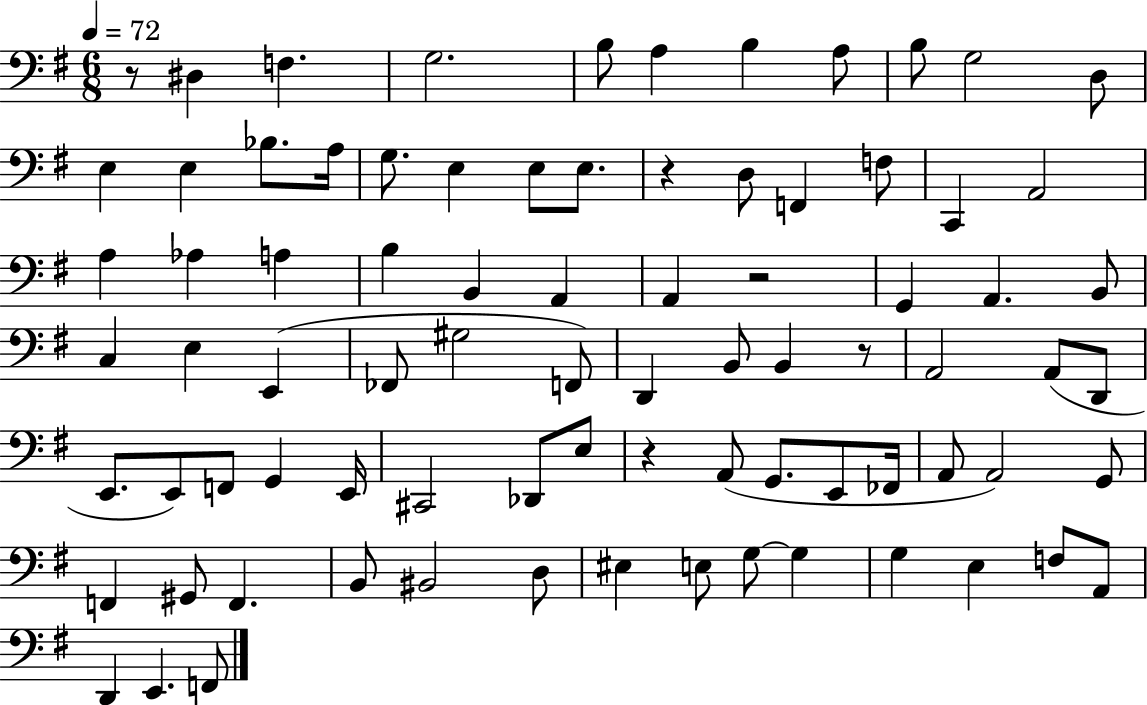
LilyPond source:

{
  \clef bass
  \numericTimeSignature
  \time 6/8
  \key g \major
  \tempo 4 = 72
  r8 dis4 f4. | g2. | b8 a4 b4 a8 | b8 g2 d8 | \break e4 e4 bes8. a16 | g8. e4 e8 e8. | r4 d8 f,4 f8 | c,4 a,2 | \break a4 aes4 a4 | b4 b,4 a,4 | a,4 r2 | g,4 a,4. b,8 | \break c4 e4 e,4( | fes,8 gis2 f,8) | d,4 b,8 b,4 r8 | a,2 a,8( d,8 | \break e,8. e,8) f,8 g,4 e,16 | cis,2 des,8 e8 | r4 a,8( g,8. e,8 fes,16 | a,8 a,2) g,8 | \break f,4 gis,8 f,4. | b,8 bis,2 d8 | eis4 e8 g8~ g4 | g4 e4 f8 a,8 | \break d,4 e,4. f,8 | \bar "|."
}